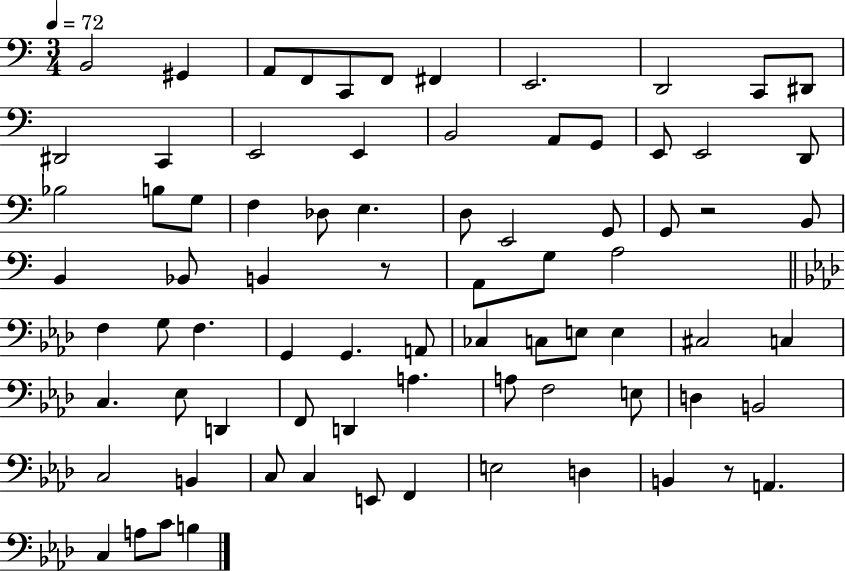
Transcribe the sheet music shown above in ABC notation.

X:1
T:
M:3/4
L:1/8
Q:1/4=72
K:C clef=bass
B,,4 ^G,,2 | A,, F,, C,, F,, ^F,,2 | E,,6 | D,,4 C,, ^D,, |
^D,,4 C,,2 | E,,4 E,,2 | B,,4 A,, G,, | E,, E,,4 D,, |
_B,4 =B, G, | F,2 _D, E,3 | D, E,,4 G,, | G,, z4 B,, |
B,,2 _B,, =B,,2 z | A,, G, A,4 ||
K:Ab clef=bass
F,2 G, F,3 | G,,2 G,,3 =A,, | _C,2 =C, =E, =E,2 | ^C,4 =C,2 |
C,3 E, =D,,2 | F,, =D,,2 =A,3 | =A, F,4 =E, | =D,2 =B,,4 |
C,4 =B,,2 | C, C,2 =E,, F,,2 | =E,4 =D,2 | =B,,2 z =A,,3 |
C,2 =A, C =B,2 |]